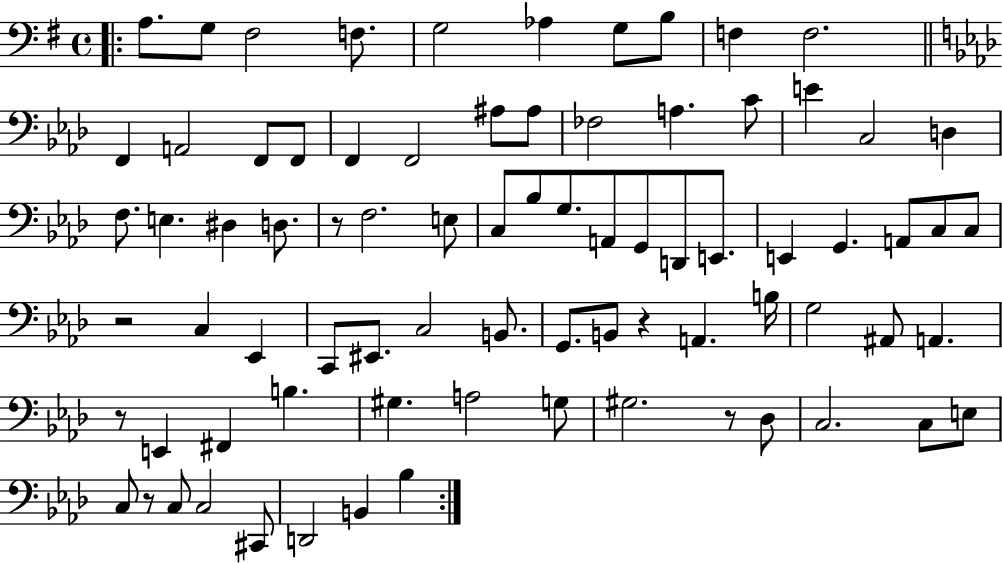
A3/e. G3/e F#3/h F3/e. G3/h Ab3/q G3/e B3/e F3/q F3/h. F2/q A2/h F2/e F2/e F2/q F2/h A#3/e A#3/e Fb3/h A3/q. C4/e E4/q C3/h D3/q F3/e. E3/q. D#3/q D3/e. R/e F3/h. E3/e C3/e Bb3/e G3/e. A2/e G2/e D2/e E2/e. E2/q G2/q. A2/e C3/e C3/e R/h C3/q Eb2/q C2/e E#2/e. C3/h B2/e. G2/e. B2/e R/q A2/q. B3/s G3/h A#2/e A2/q. R/e E2/q F#2/q B3/q. G#3/q. A3/h G3/e G#3/h. R/e Db3/e C3/h. C3/e E3/e C3/e R/e C3/e C3/h C#2/e D2/h B2/q Bb3/q